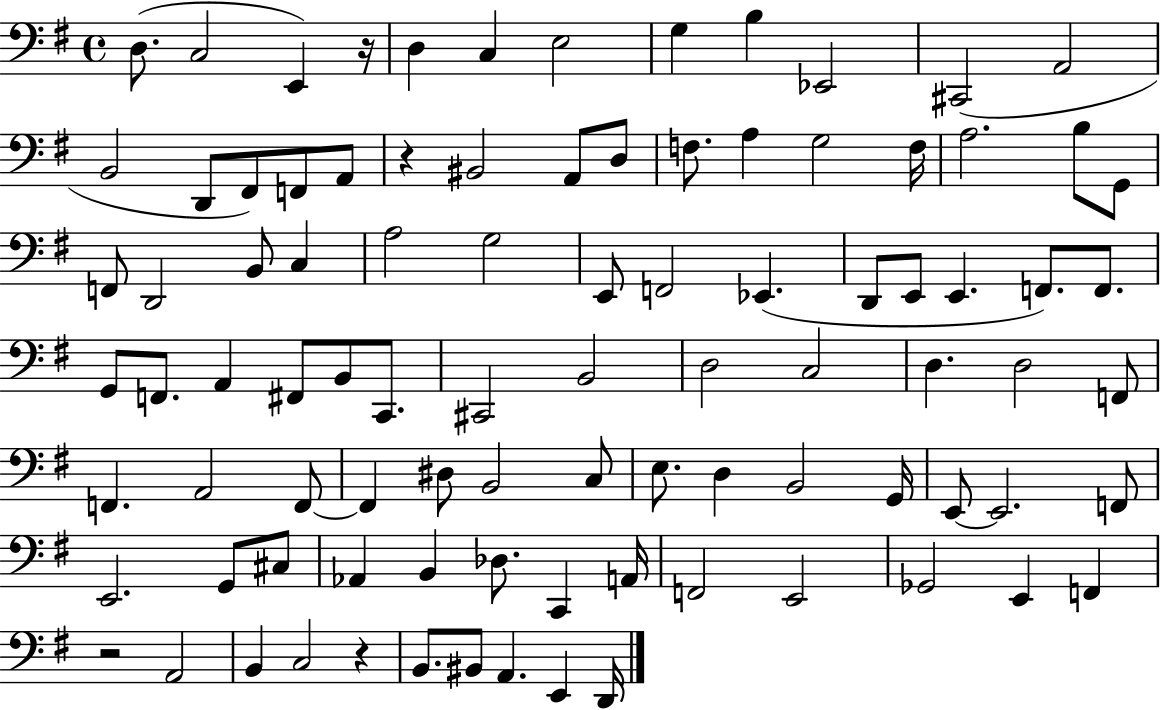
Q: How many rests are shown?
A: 4